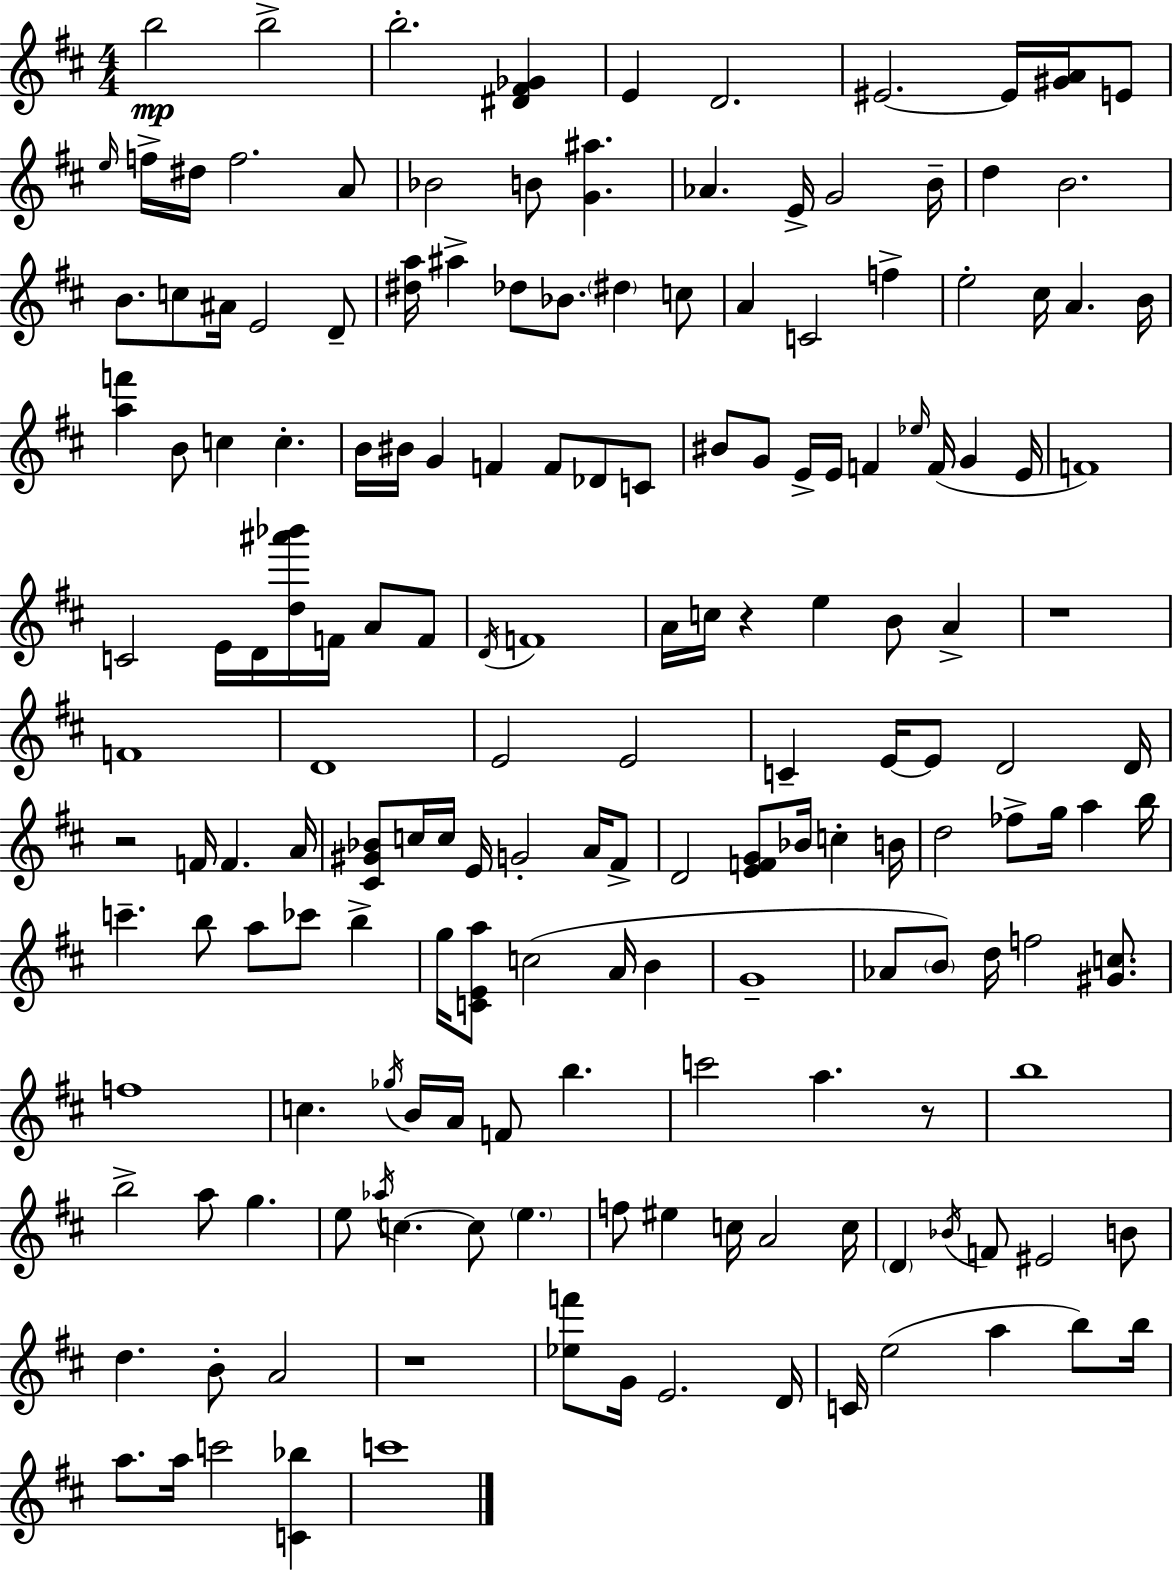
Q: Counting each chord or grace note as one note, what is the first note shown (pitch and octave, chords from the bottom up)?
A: B5